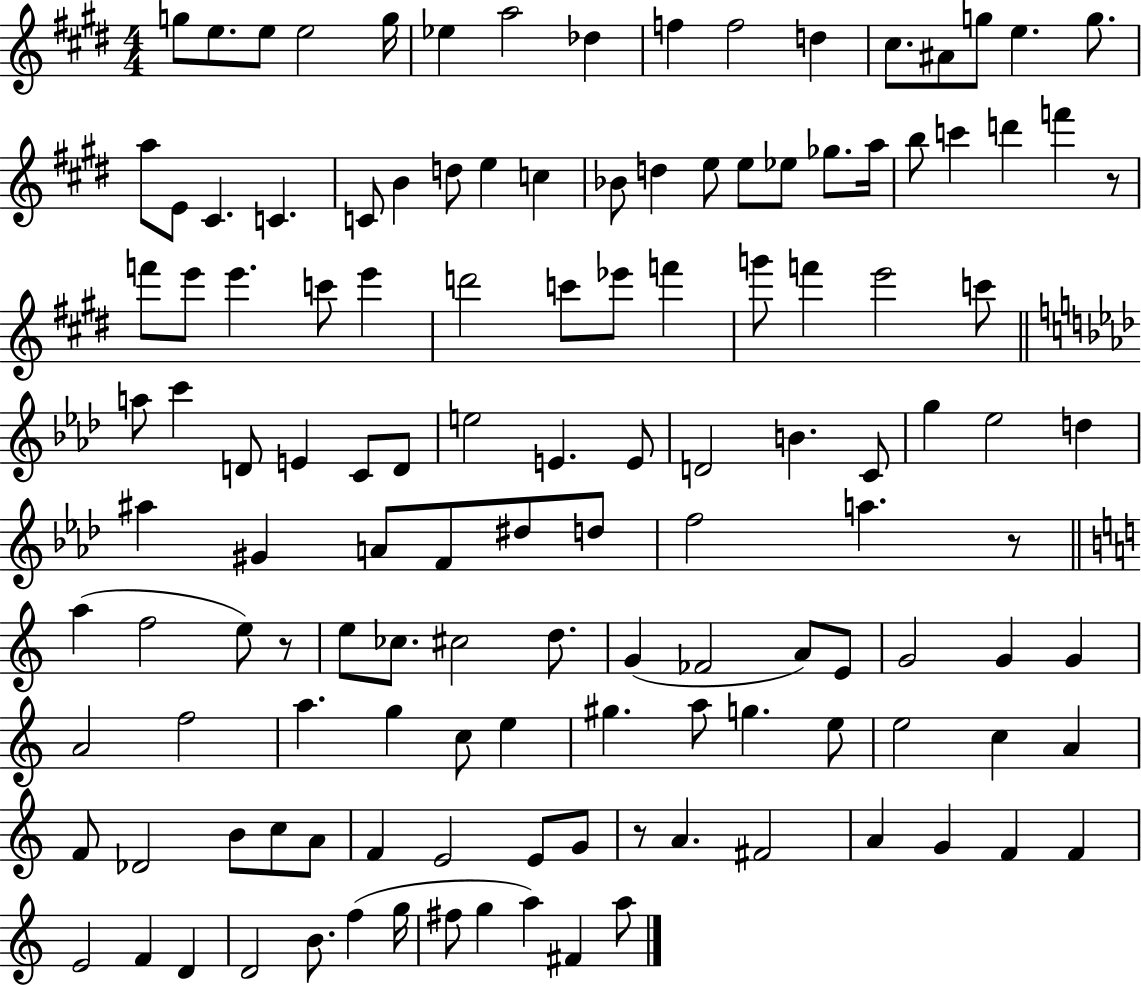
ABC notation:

X:1
T:
M:4/4
L:1/8
K:E
=g e3/2 e e4 =g/2 | _e2 a4 _d2 | =f2 =f4 =d2 | c3/2 ^A =g e3 =g3/2 |
a E C3 =C3 | =C B2 =d e2 =c2 | _B =d2 e e _e _g3/2 a/2 | b =c'2 =d'2 =f'2 z |
=f' e' e'3 =c' e'2 | =d'4 =c' _e' =f'2 | =g' =f'2 e'4 =c' ||
K:Fm
=a c'2 =D =E2 C =D | =e4 =E3 =E | =D4 =B3 C | g2 e4 =d2 |
^a2 ^G2 =A F ^d =d | f4 =a3 z ||
K:Am
(a2 f4 e) z | e _c3/2 ^c4 d3/2 | (G2 _F4 A) E | G4 G2 G2 |
A4 f4 | a3 g2 c e2 | ^g3 a =g3 e | e4 c2 A2 |
F _D4 B c A | F2 E4 E G | z A3 ^F4 | A2 G2 F2 F2 |
E4 F2 D2 | D4 B3/2 (f2 g/2 | ^f g2 a2) ^F2 a |]